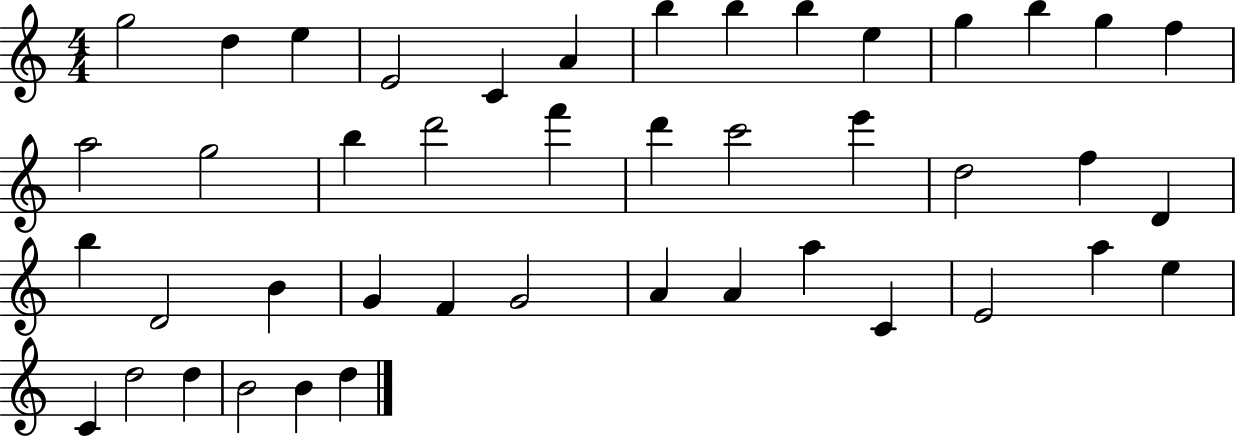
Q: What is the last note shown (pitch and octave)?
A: D5